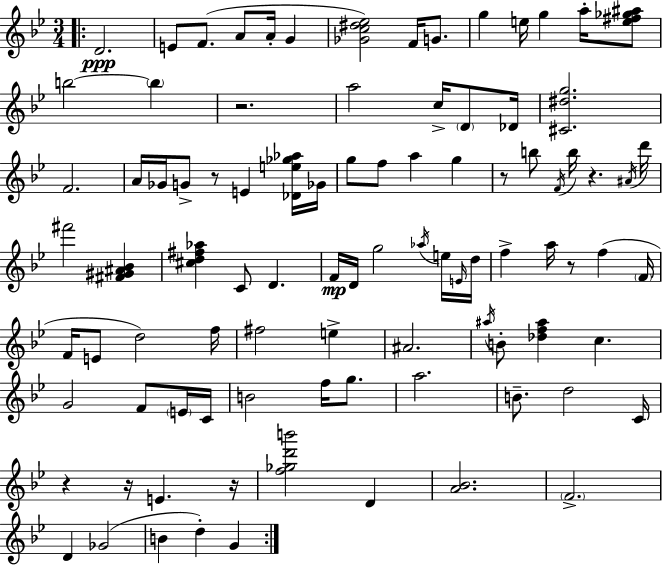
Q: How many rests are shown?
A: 8